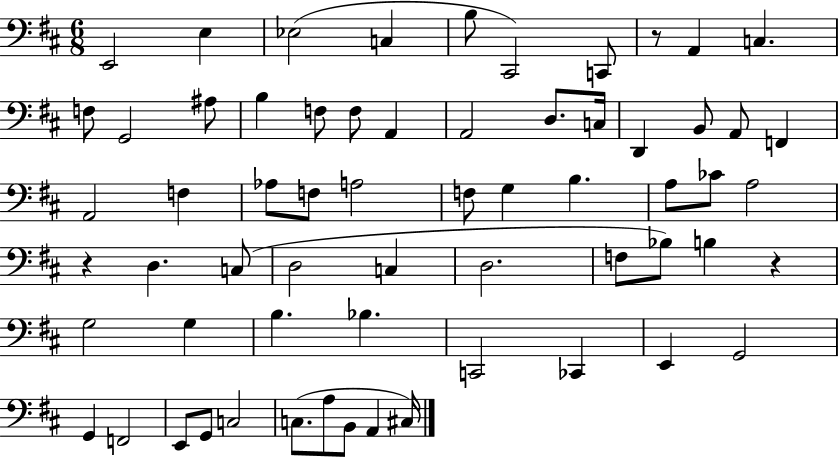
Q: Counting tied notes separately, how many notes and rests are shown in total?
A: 63